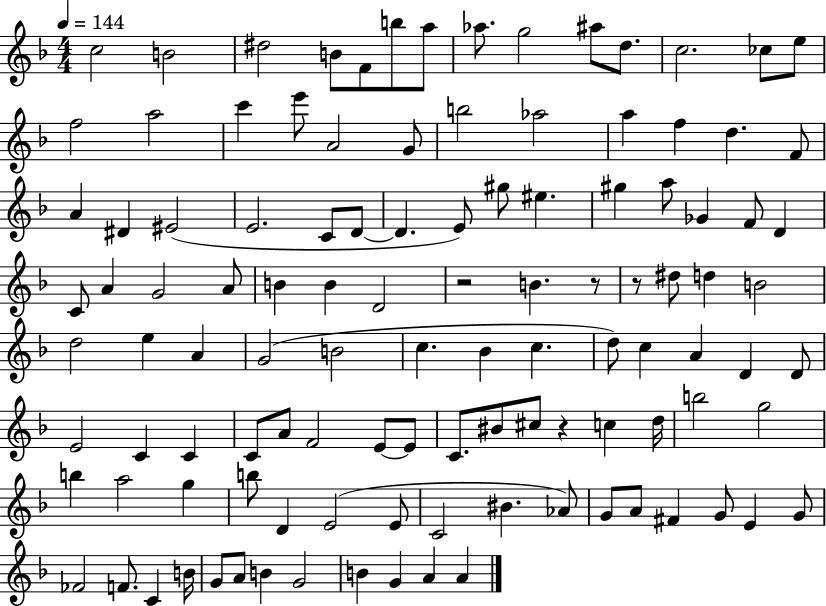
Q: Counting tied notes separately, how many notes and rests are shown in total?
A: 112